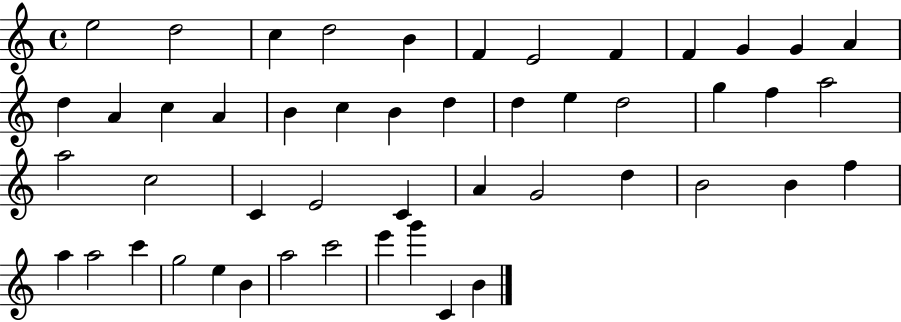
{
  \clef treble
  \time 4/4
  \defaultTimeSignature
  \key c \major
  e''2 d''2 | c''4 d''2 b'4 | f'4 e'2 f'4 | f'4 g'4 g'4 a'4 | \break d''4 a'4 c''4 a'4 | b'4 c''4 b'4 d''4 | d''4 e''4 d''2 | g''4 f''4 a''2 | \break a''2 c''2 | c'4 e'2 c'4 | a'4 g'2 d''4 | b'2 b'4 f''4 | \break a''4 a''2 c'''4 | g''2 e''4 b'4 | a''2 c'''2 | e'''4 g'''4 c'4 b'4 | \break \bar "|."
}